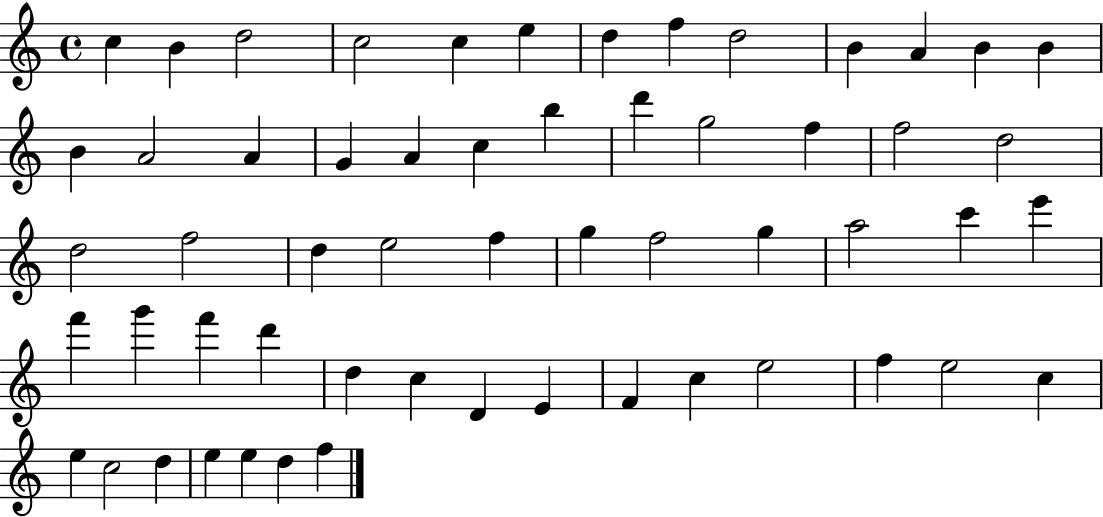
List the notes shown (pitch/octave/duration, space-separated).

C5/q B4/q D5/h C5/h C5/q E5/q D5/q F5/q D5/h B4/q A4/q B4/q B4/q B4/q A4/h A4/q G4/q A4/q C5/q B5/q D6/q G5/h F5/q F5/h D5/h D5/h F5/h D5/q E5/h F5/q G5/q F5/h G5/q A5/h C6/q E6/q F6/q G6/q F6/q D6/q D5/q C5/q D4/q E4/q F4/q C5/q E5/h F5/q E5/h C5/q E5/q C5/h D5/q E5/q E5/q D5/q F5/q